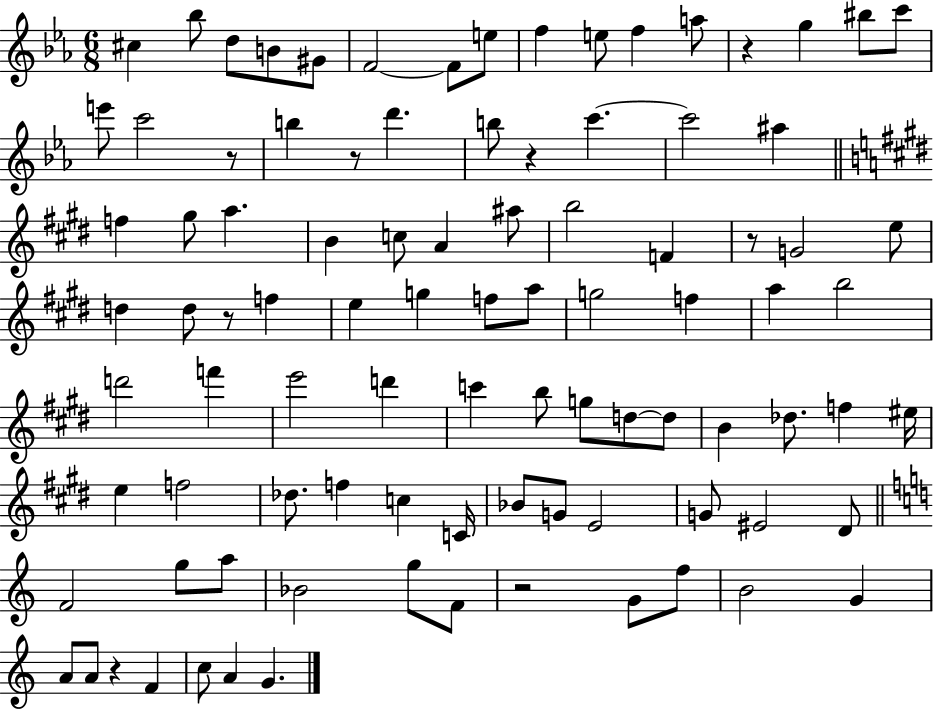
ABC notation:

X:1
T:
M:6/8
L:1/8
K:Eb
^c2 b d =B ^G | F4- F =e | f2 =e f2 =a | z2 g2 ^b c' |
=e' c'4 z | =b2 z d'3 | =b z2 c'3- | c'4 ^a2 ||
K:E
=f2 g a3 | B2 =c A2 ^a | b4 =F2 | z =G4 e |
=d2 =d z =f2 | e2 =g2 =f a | =g4 =f2 | a2 b4 |
=d'4 =f'2 | e'4 =d'2 | =c'2 b =g =d- =d | B2 _d3/2 =f2 ^e/2 |
e2 =f4 | _d3/2 =f2 =c2 =C/2 | _B =G E4 | =G ^E4 D ||
K:Am
F4 g a | _B4 g F | z4 G f | B4 G2 |
A A z2 F2 | c A2 G3 |]